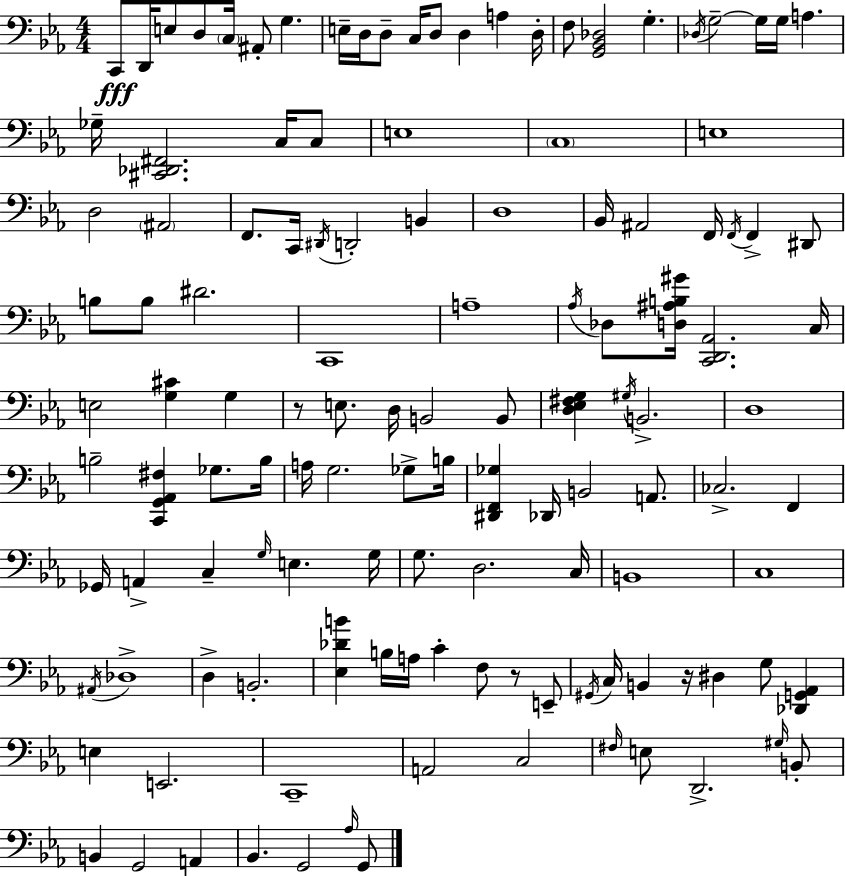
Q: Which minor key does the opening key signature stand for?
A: C minor